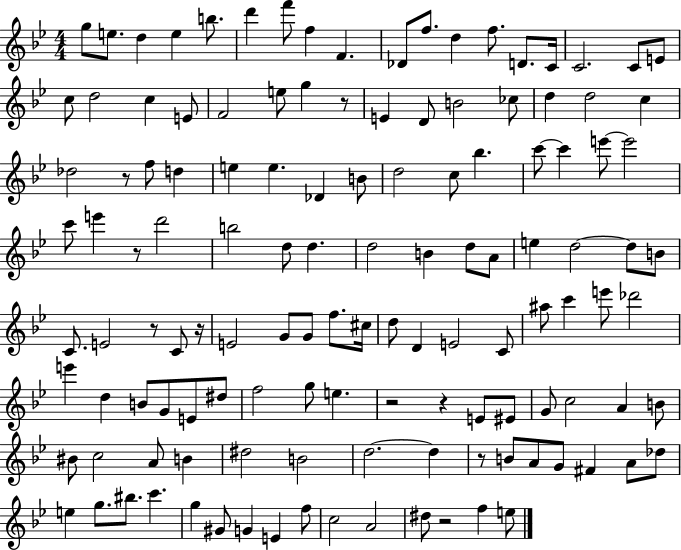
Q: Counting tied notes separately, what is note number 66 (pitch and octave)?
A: G4